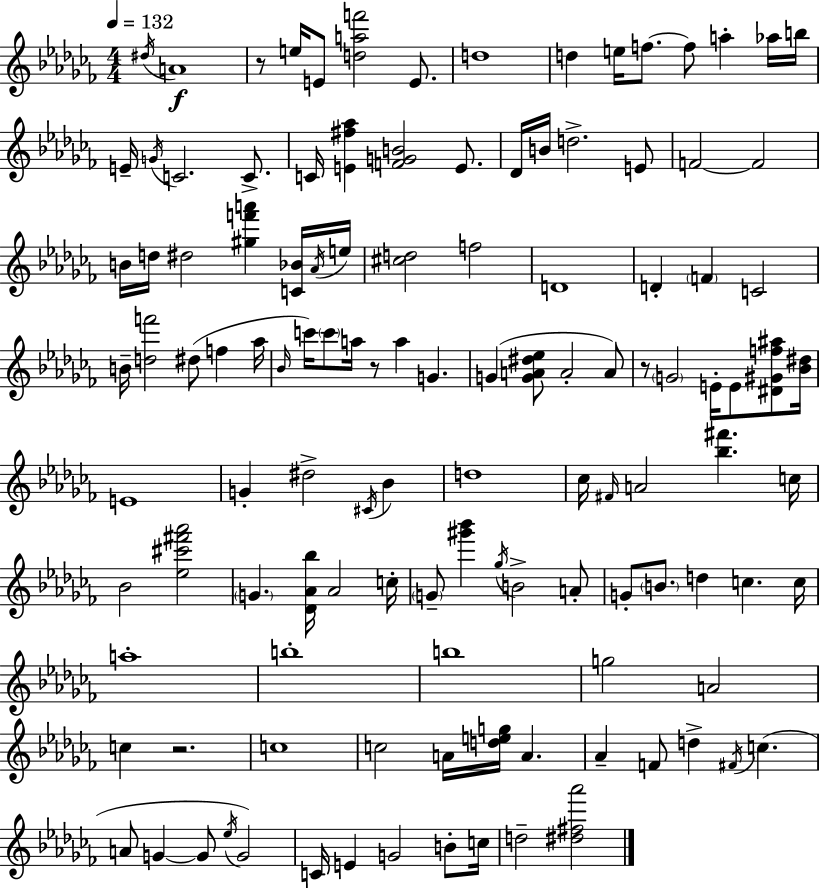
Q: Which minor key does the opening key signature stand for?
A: Ab minor